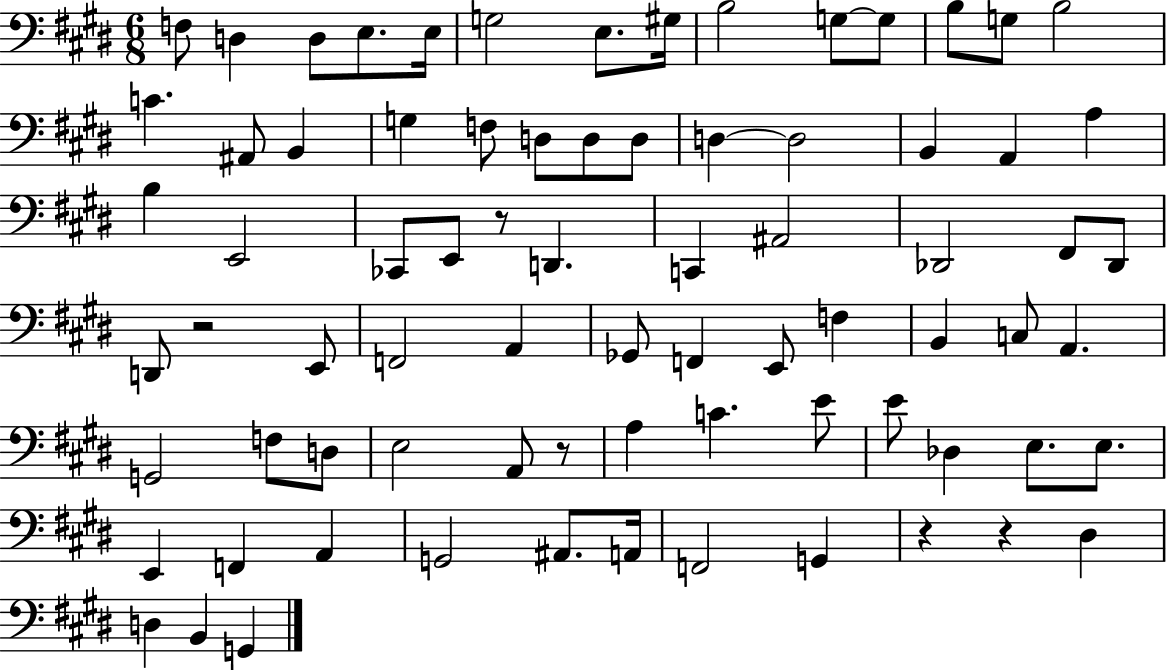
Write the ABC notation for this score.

X:1
T:
M:6/8
L:1/8
K:E clef=bass
=F, =D,2 =D, E,3/2 E,/2 | =G,4 E,3/2 ^G,/2 | B,4 =G,- =G, | B, =G, B,4 |
=C3 ^A,, B,,2 | =G,2 =F, =D, =D, =D, | =D,2- =D,4 | B,,2 A,,2 A,2 |
B,2 E,,4 | _C,, E,, z =D,,3 | =C,,2 ^A,,4 | _D,,4 F,, _D,, |
=D,, z4 E,, | =F,,4 A,,2 | _G,, =F,,2 E,, =F,2 | B,,2 =C, A,,3 |
=G,,4 =F, =D, | E,4 A,, z | A,2 =C3 E | E _D,2 E,3/2 E,3/2 |
E,,2 =F,,2 A,,2 | =G,,4 ^A,,3/2 =A,,/2 | =F,,4 =G,,2 | z2 z2 D,2 |
=D,2 B,,2 =G,,2 |]